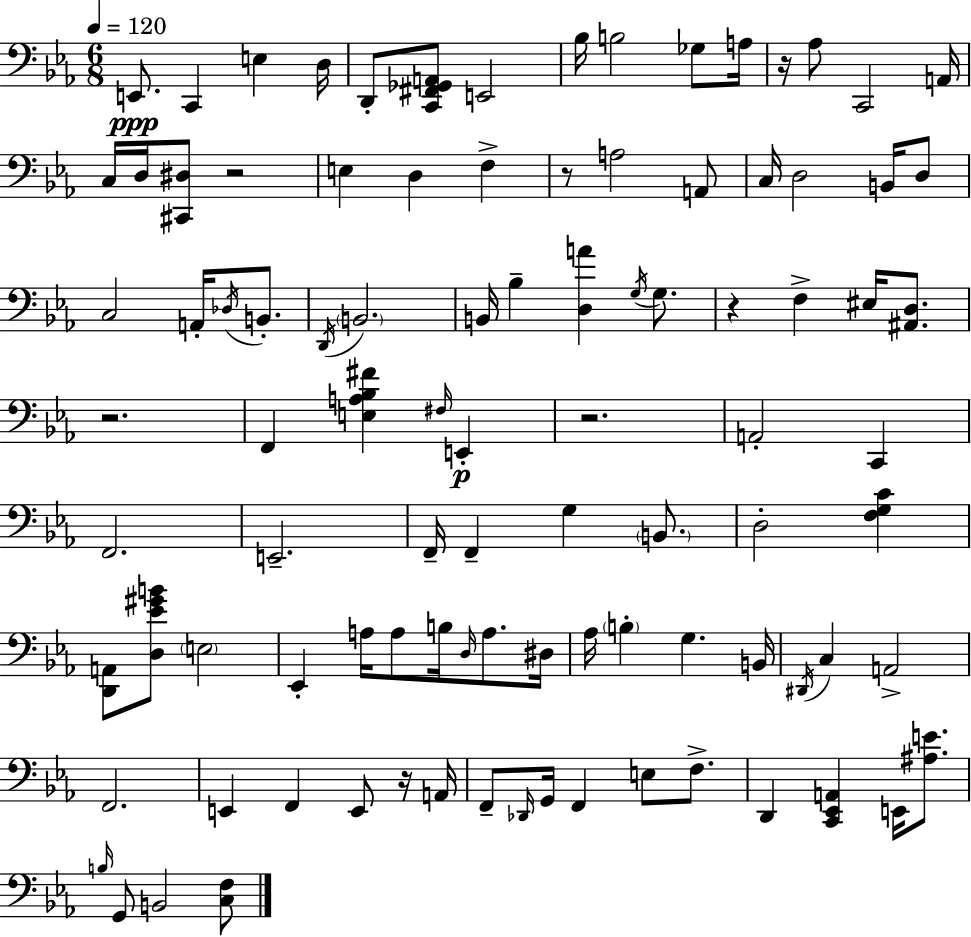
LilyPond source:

{
  \clef bass
  \numericTimeSignature
  \time 6/8
  \key c \minor
  \tempo 4 = 120
  e,8.\ppp c,4 e4 d16 | d,8-. <c, fis, ges, a,>8 e,2 | bes16 b2 ges8 a16 | r16 aes8 c,2 a,16 | \break c16 d16 <cis, dis>8 r2 | e4 d4 f4-> | r8 a2 a,8 | c16 d2 b,16 d8 | \break c2 a,16-. \acciaccatura { des16 } b,8.-. | \acciaccatura { d,16 } \parenthesize b,2. | b,16 bes4-- <d a'>4 \acciaccatura { g16 } g8. | r4 f4-> eis16 <ais, d>8. | \break r2. | f,4 <e a bes fis'>4 \grace { fis16 } e,4-.\p | r2. | a,2-. c,4 | \break f,2. | e,2.-- | f,16-- f,4-- g4 \parenthesize b,8. | d2-. <f g c'>4 | \break <d, a,>8 <d ees' gis' b'>8 \parenthesize e2 | ees,4-. a16 a8 b16 \grace { d16 } a8. dis16 | aes16 \parenthesize b4-. g4. b,16 | \acciaccatura { dis,16 } c4 a,2-> | \break f,2. | e,4 f,4 e,8 r16 a,16 | f,8-- \grace { des,16 } g,16 f,4 e8 f8.-> | d,4 <c, ees, a,>4 e,16 <ais e'>8. | \break \grace { b16 } g,8 b,2 <c f>8 | \bar "|."
}